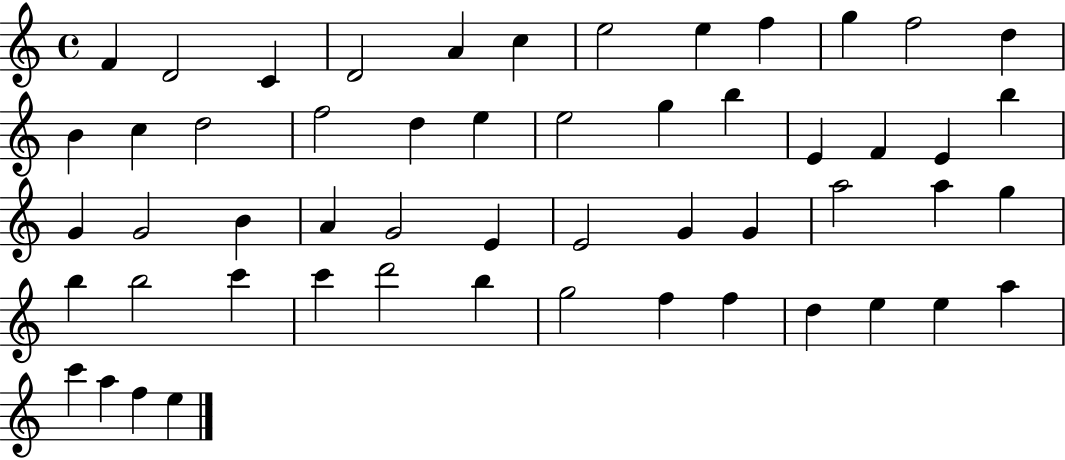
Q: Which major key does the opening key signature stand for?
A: C major